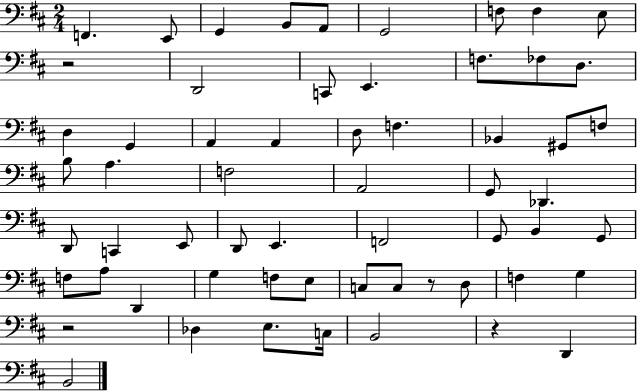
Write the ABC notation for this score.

X:1
T:
M:2/4
L:1/8
K:D clef=bass
=F,,3 E,, | G,,2 B,, A,, | G,,4 | =F, =F,2 E, |
z4 | D,,4 | =C,, E,,3 | =F,3/2 _F, D,3/2 |
D,2 G,,2 | A,,2 A,,2 | D, =F,3 | _B,,2 ^G,, =F, |
B, A,3 | =F,4 | A,,4 | G,, _D,,3 |
D,, =C,,2 E,, | D,, E,,3 | =F,,4 | G,, B,,2 G,, |
=F, A, D,,2 | G,2 =F, E, | =C, =C, z D, | =F,2 G,2 |
z4 | _D,2 E,3/2 =C,/2 | B,,4 | z2 D,,2 |
B,,4 |]